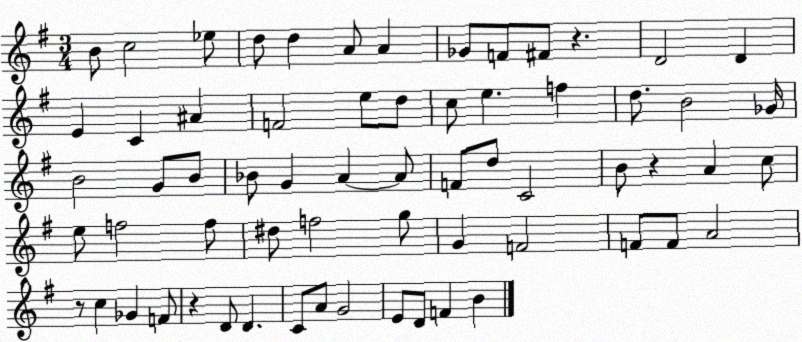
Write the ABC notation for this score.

X:1
T:
M:3/4
L:1/8
K:G
B c4 _e | d d2 A A2 | _G =F ^F z3 | D4 D2 |
E2 C2 ^A2 | =F4 e d | c e3 =f2 | d3/2 B4 _G/2 |
B4 G B | _B G2 A2- A | =F d C4 | B z2 A2 c |
e =f4 =f | ^d =f4 g | G2 =F4 | =F =F A4 |
z c2 _G2 =F | z2 D D3 | C A G4 | E D =F2 B2 |]